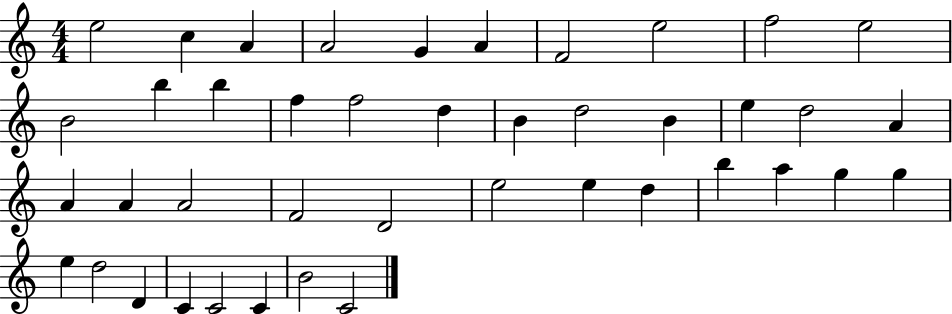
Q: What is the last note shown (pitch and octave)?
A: C4